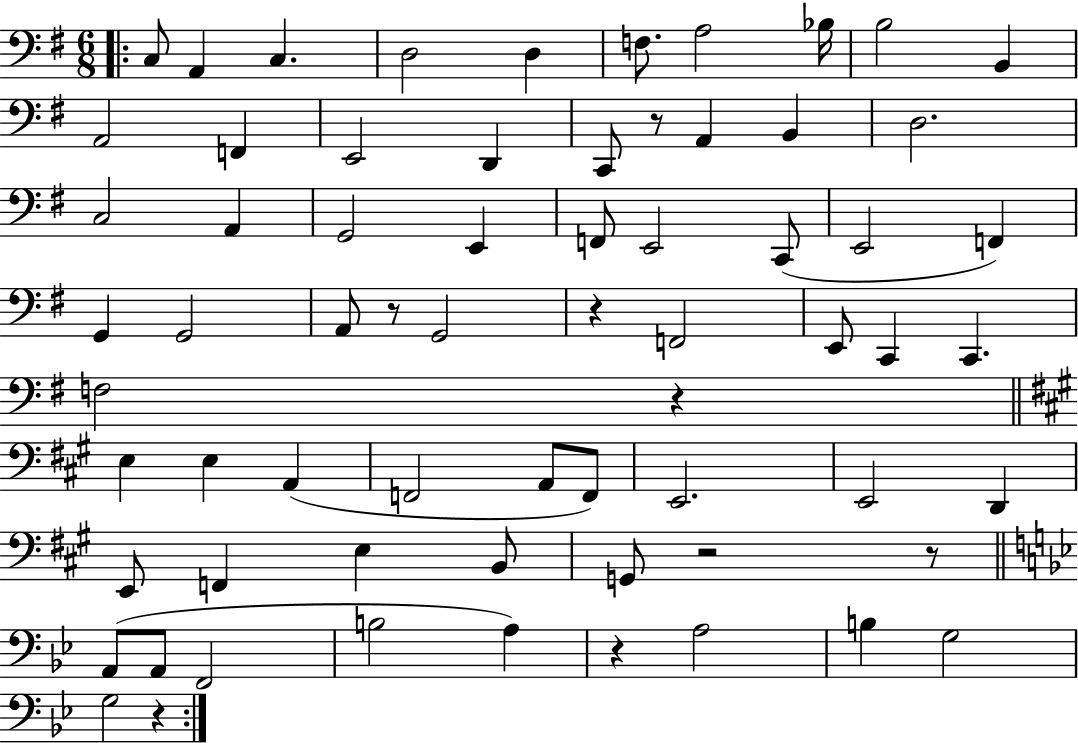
X:1
T:
M:6/8
L:1/8
K:G clef=bass
|: C, A,,2 C,3 | D,4 D,2 | =F,3/2 A,4 _B,/2 | B,4 B,,2 |
A,,4 =F,,2 | E,,4 D,,2 | C,, z A,,2 B,,2 | D,6 |
C,4 A,,2 | G,,4 E,,2 | =F,, E,,4 (C,, | E,,4 =F,,2) |
G,,2 G,,4 | A,, z G,,4 | z2 =F,,4 | E,, C,,2 C,,3 |
=F,4 z2 ||
K:A clef=bass
E,2 E,2 (A,,2 | =F,,4 A,, =F,,) | E,,6 | E,,4 D,,2 |
E,, =F,,2 E,2 B,, | =G,, z4 z ||
K:Gm clef=bass
(A,, A,, F,,4 | =B,4 A,2) | z2 A,4 | =B,2 G,4 |
G,4 z2 :|